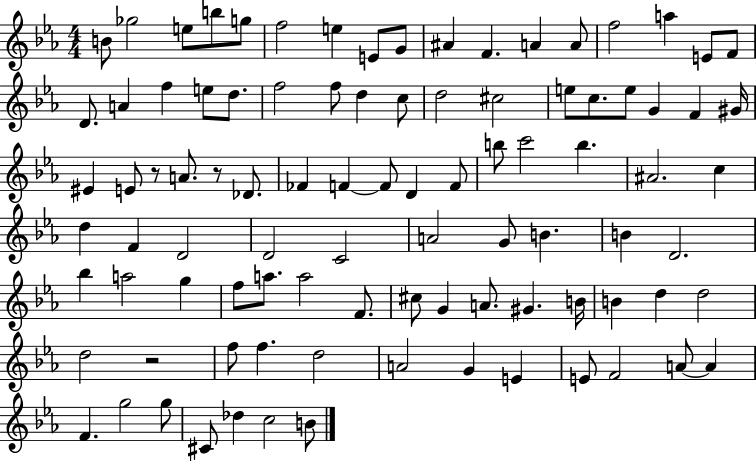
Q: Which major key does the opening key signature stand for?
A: Eb major